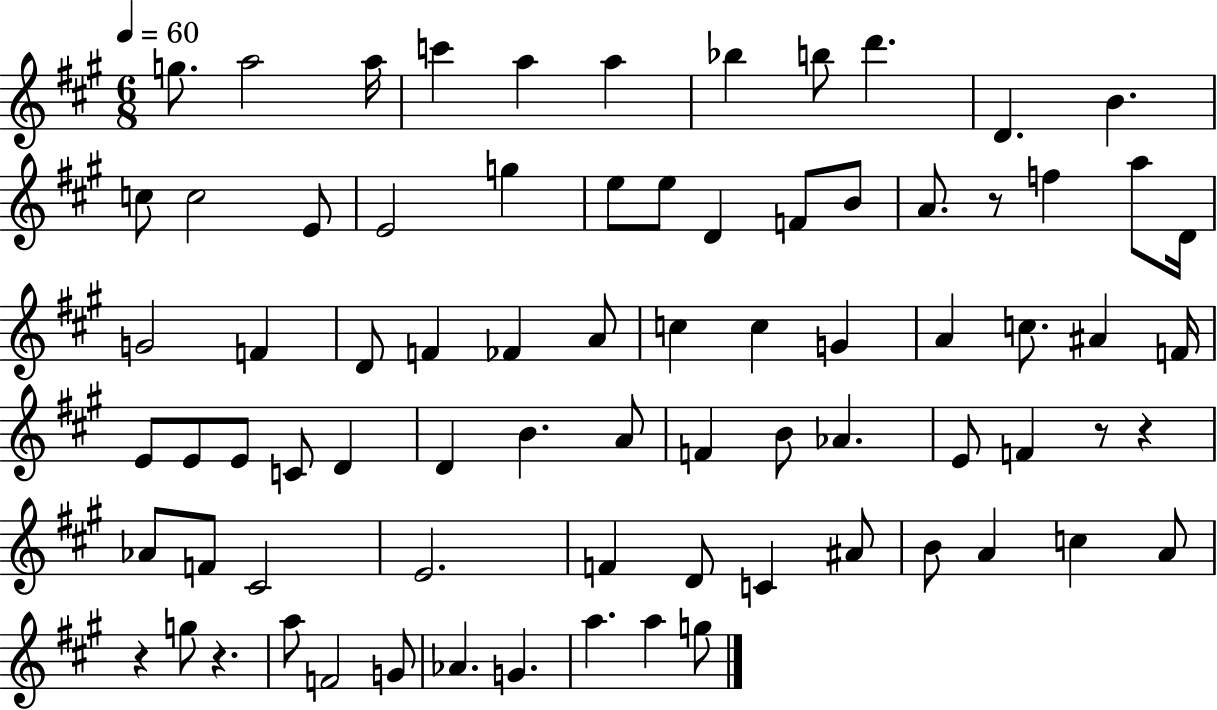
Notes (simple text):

G5/e. A5/h A5/s C6/q A5/q A5/q Bb5/q B5/e D6/q. D4/q. B4/q. C5/e C5/h E4/e E4/h G5/q E5/e E5/e D4/q F4/e B4/e A4/e. R/e F5/q A5/e D4/s G4/h F4/q D4/e F4/q Fb4/q A4/e C5/q C5/q G4/q A4/q C5/e. A#4/q F4/s E4/e E4/e E4/e C4/e D4/q D4/q B4/q. A4/e F4/q B4/e Ab4/q. E4/e F4/q R/e R/q Ab4/e F4/e C#4/h E4/h. F4/q D4/e C4/q A#4/e B4/e A4/q C5/q A4/e R/q G5/e R/q. A5/e F4/h G4/e Ab4/q. G4/q. A5/q. A5/q G5/e